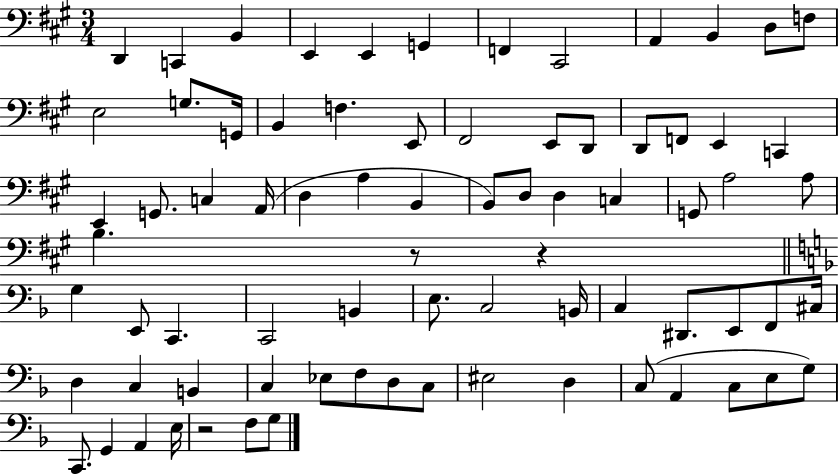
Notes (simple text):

D2/q C2/q B2/q E2/q E2/q G2/q F2/q C#2/h A2/q B2/q D3/e F3/e E3/h G3/e. G2/s B2/q F3/q. E2/e F#2/h E2/e D2/e D2/e F2/e E2/q C2/q E2/q G2/e. C3/q A2/s D3/q A3/q B2/q B2/e D3/e D3/q C3/q G2/e A3/h A3/e B3/q. R/e R/q G3/q E2/e C2/q. C2/h B2/q E3/e. C3/h B2/s C3/q D#2/e. E2/e F2/e C#3/s D3/q C3/q B2/q C3/q Eb3/e F3/e D3/e C3/e E#3/h D3/q C3/e A2/q C3/e E3/e G3/e C2/e. G2/q A2/q E3/s R/h F3/e G3/e